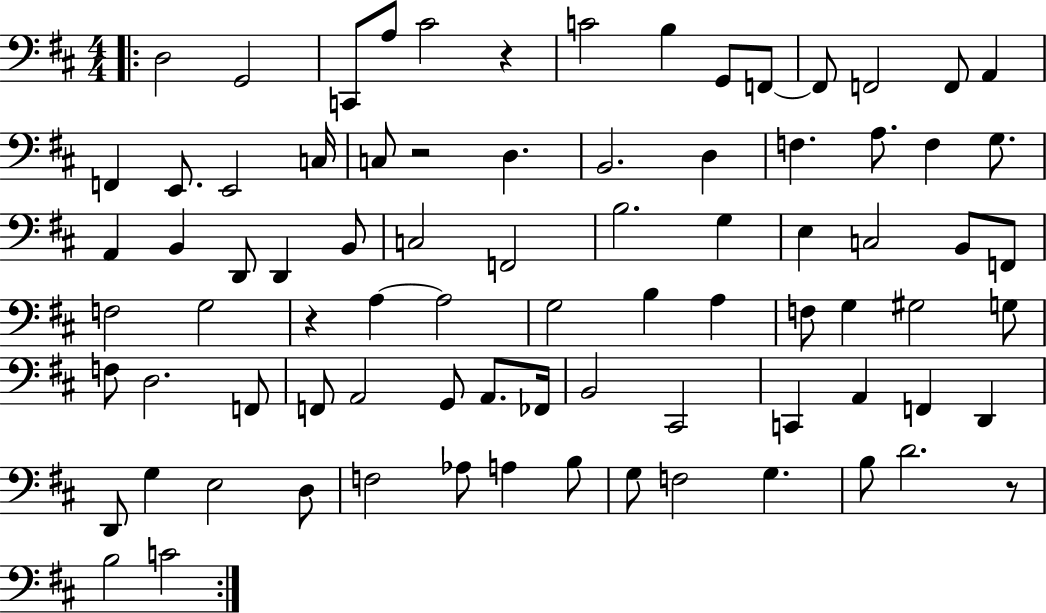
X:1
T:
M:4/4
L:1/8
K:D clef=bass
|: D,4 G,,4 | =C,, A, ^C4 z2 | =C4 B,2 G,, =F,,- | =F,, =F,,4 =F,, A,,2 |
=F,,2 E,,3/2 E,,4 =C,/2 | =C, z4 D,3 | B,,6 D,2 | =F,3 A,3/2 =F,2 G,3/2 |
A,,2 B,,2 D,, D,,2 B,, | =C,4 =F,,4 | B,6 G,2 | E,2 =C,4 B,, =F,, |
=F,4 G,4 | z2 A,2- A,4 | G,4 B,2 A,2 | =F, G,2 ^G,4 =G, |
=F, D,6 =F,, | =F,, A,,4 G,, A,,3/2 _F,,/2 | B,,4 C,,4 | =C,,2 A,,2 =F,,2 D,,2 |
D,, G,2 E,4 D, | =F,4 _A, =A,2 B, | G, =F,4 G,3 | B, D6 z |
B,4 =C4 :|